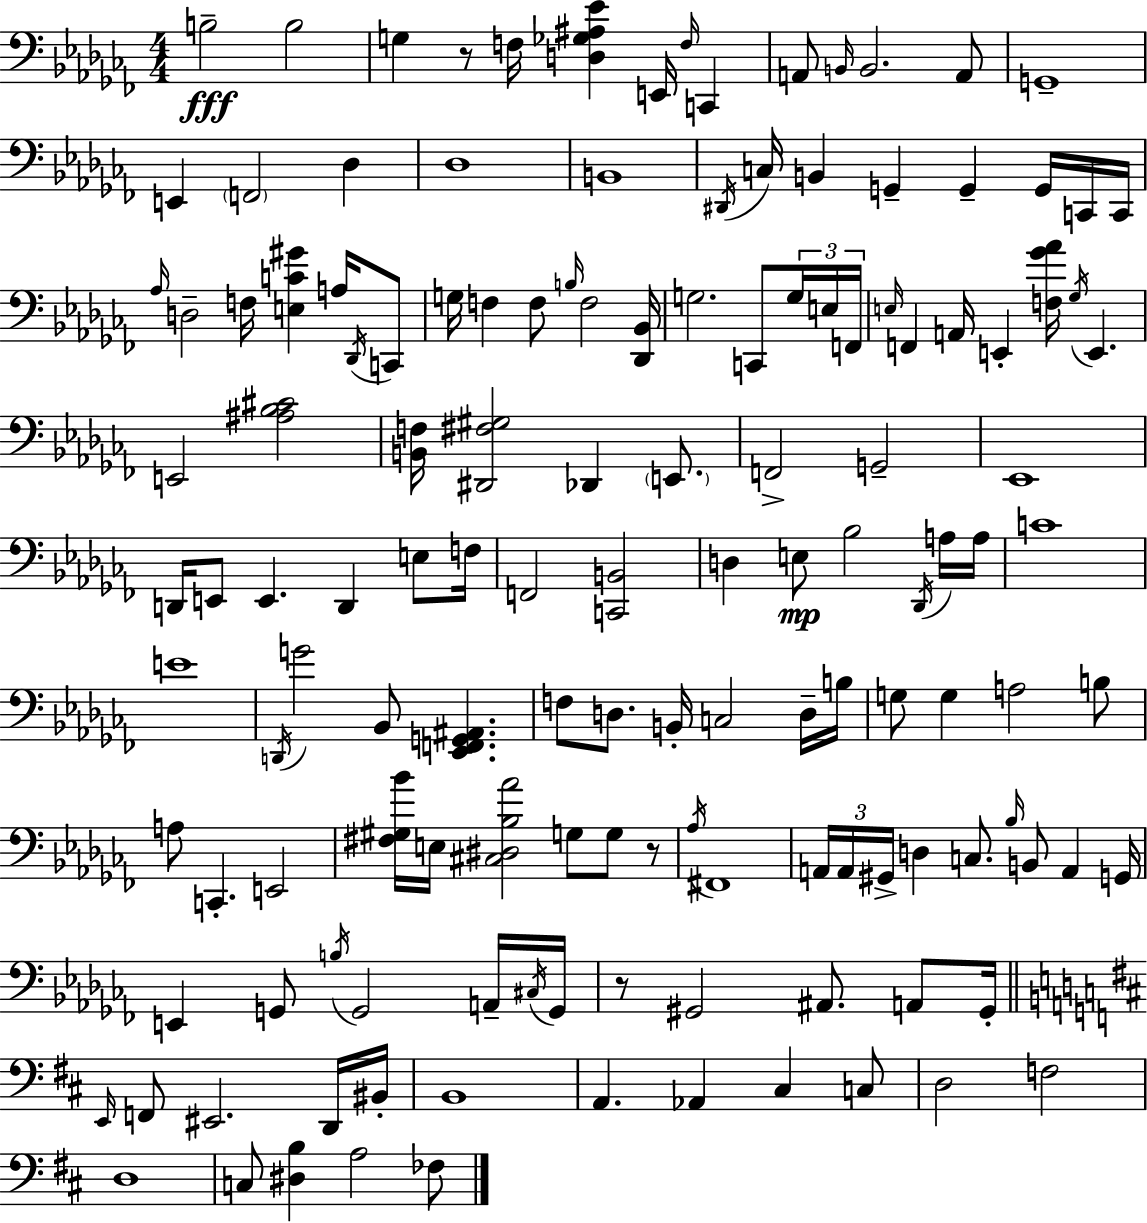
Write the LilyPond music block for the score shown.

{
  \clef bass
  \numericTimeSignature
  \time 4/4
  \key aes \minor
  b2--\fff b2 | g4 r8 f16 <d ges ais ees'>4 e,16 \grace { f16 } c,4 | a,8 \grace { b,16 } b,2. a,8 | g,1-- | \break e,4 \parenthesize f,2 des4 | des1 | b,1 | \acciaccatura { dis,16 } c16 b,4 g,4-- g,4-- g,16 c,16 c,16 | \break \grace { aes16 } d2-- f16 <e c' gis'>4 a16 \acciaccatura { des,16 } c,8 | g16 f4 f8 \grace { b16 } f2 <des, bes,>16 | g2. c,8 \tuplet 3/2 { g16 e16 f,16 } | \grace { e16 } f,4 a,16 e,4-. <f ges' aes'>16 \acciaccatura { ges16 } e,4. | \break e,2 <ais bes cis'>2 | <b, f>16 <dis, fis gis>2 des,4 \parenthesize e,8. | f,2-> g,2-- | ees,1 | \break d,16 e,8 e,4. d,4 e8 f16 | f,2 <c, b,>2 | d4 e8\mp bes2 \acciaccatura { des,16 } a16 a16 | c'1 | \break e'1 | \acciaccatura { d,16 } g'2 bes,8 <ees, f, g, ais,>4. | f8 d8. b,16-. c2 d16-- b16 | g8 g4 a2 b8 | \break a8 c,4.-. e,2 | <fis gis bes'>16 e16 <cis dis bes aes'>2 g8 g8 r8 | \acciaccatura { aes16 } fis,1 | \tuplet 3/2 { a,16 a,16 gis,16-> } d4 c8. \grace { bes16 } b,8 a,4 g,16 | \break e,4 g,8 \acciaccatura { b16 } g,2 a,16-- \acciaccatura { cis16 } g,16 | r8 gis,2 ais,8. a,8 gis,16-. | \bar "||" \break \key d \major \grace { e,16 } f,8 eis,2. d,16 bis,16-. | b,1 | a,4. aes,4 cis4 c8 | d2 f2 | \break d1 | c8 <dis b>4 a2 fes8 | \bar "|."
}